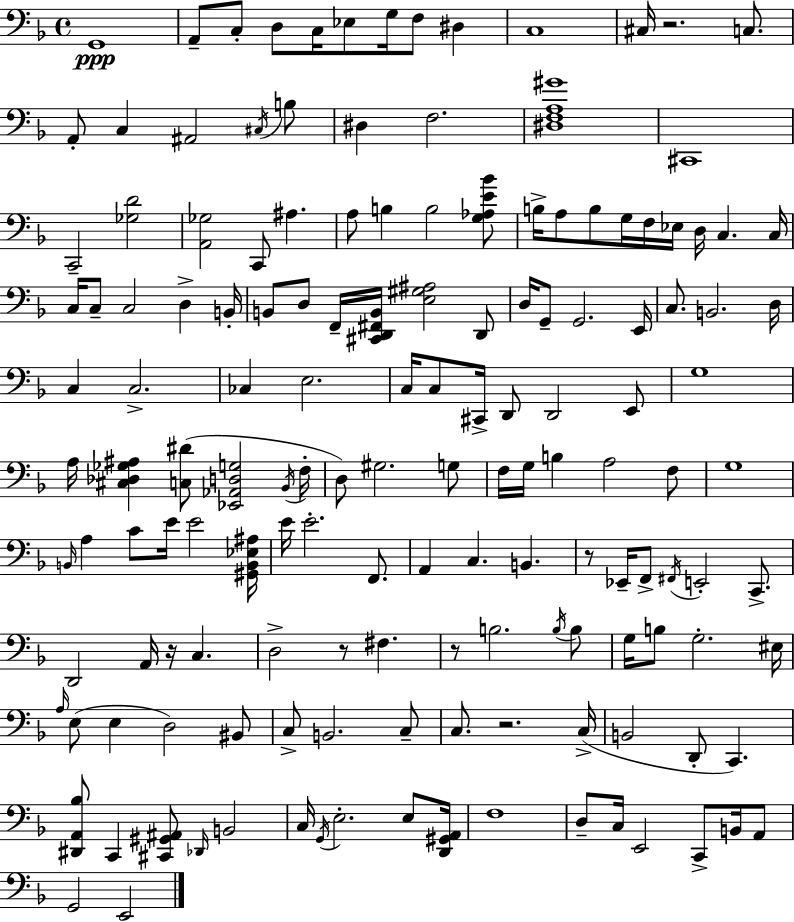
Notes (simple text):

G2/w A2/e C3/e D3/e C3/s Eb3/e G3/s F3/e D#3/q C3/w C#3/s R/h. C3/e. A2/e C3/q A#2/h {C#3/s} B3/e D#3/q F3/h. [D#3,F3,A3,G#4]/w C#2/w C2/h [Gb3,D4]/h [A2,Gb3]/h C2/e A#3/q. A3/e B3/q B3/h [G3,Ab3,E4,Bb4]/e B3/s A3/e B3/e G3/s F3/s Eb3/s D3/s C3/q. C3/s C3/s C3/e C3/h D3/q B2/s B2/e D3/e F2/s [C#2,D2,F#2,B2]/s [E3,G#3,A#3]/h D2/e D3/s G2/e G2/h. E2/s C3/e. B2/h. D3/s C3/q C3/h. Cb3/q E3/h. C3/s C3/e C#2/s D2/e D2/h E2/e G3/w A3/s [C#3,Db3,Gb3,A#3]/q [C3,D#4]/e [Eb2,Ab2,D3,G3]/h {Bb2/s} F3/s D3/e G#3/h. G3/e F3/s G3/s B3/q A3/h F3/e G3/w {B2/s} A3/q C4/e E4/s E4/h [G#2,B2,Eb3,A#3]/s E4/s E4/h. F2/e. A2/q C3/q. B2/q. R/e Eb2/s F2/e {F#2/s} E2/h C2/e. D2/h A2/s R/s C3/q. D3/h R/e F#3/q. R/e B3/h. {B3/s} B3/e G3/s B3/e G3/h. E#3/s {A3/s} E3/e E3/q D3/h B#2/e C3/e B2/h. C3/e C3/e. R/h. C3/s B2/h D2/e C2/q. [D#2,A2,Bb3]/e C2/q [C#2,G#2,A#2]/e {Db2/s} B2/h C3/s {G2/s} E3/h. E3/e [D2,G#2,A2]/s F3/w D3/e C3/s E2/h C2/e B2/s A2/e G2/h E2/h